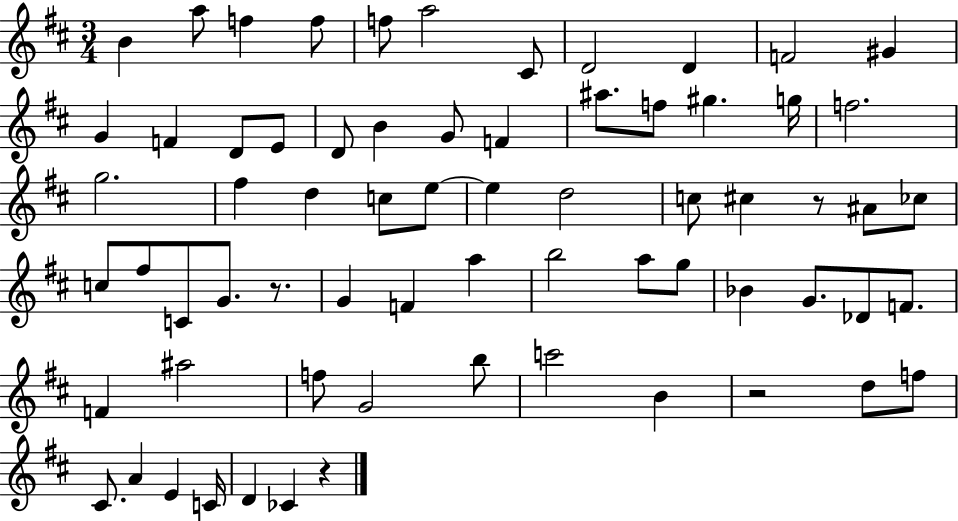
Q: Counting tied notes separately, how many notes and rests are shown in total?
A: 68